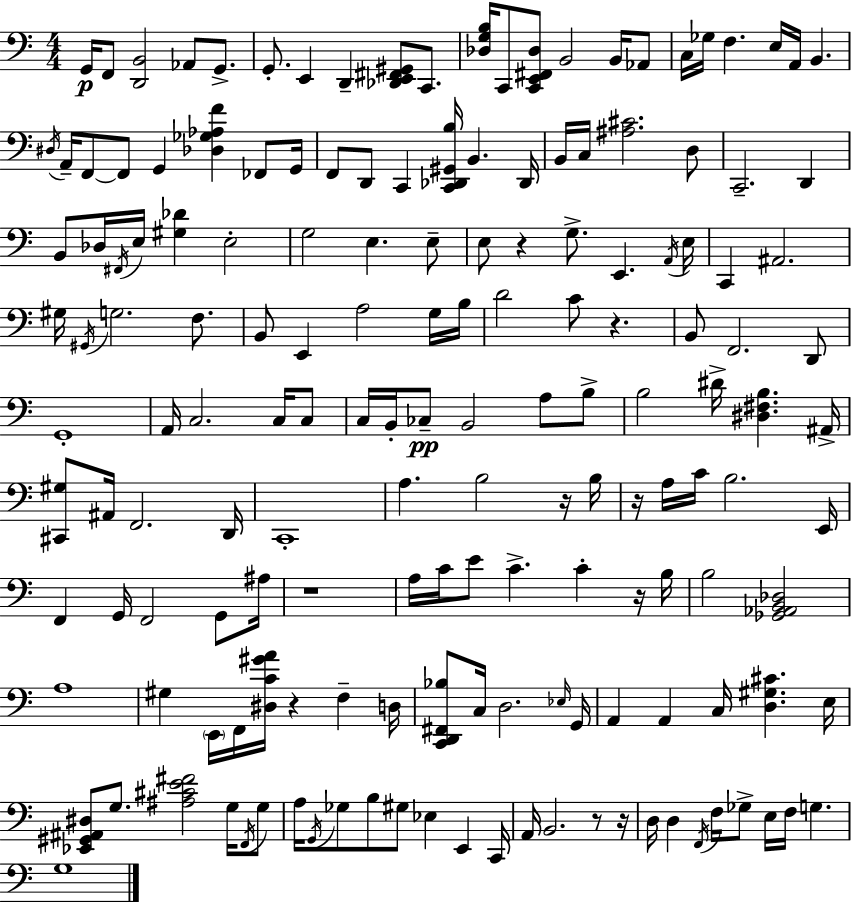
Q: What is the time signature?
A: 4/4